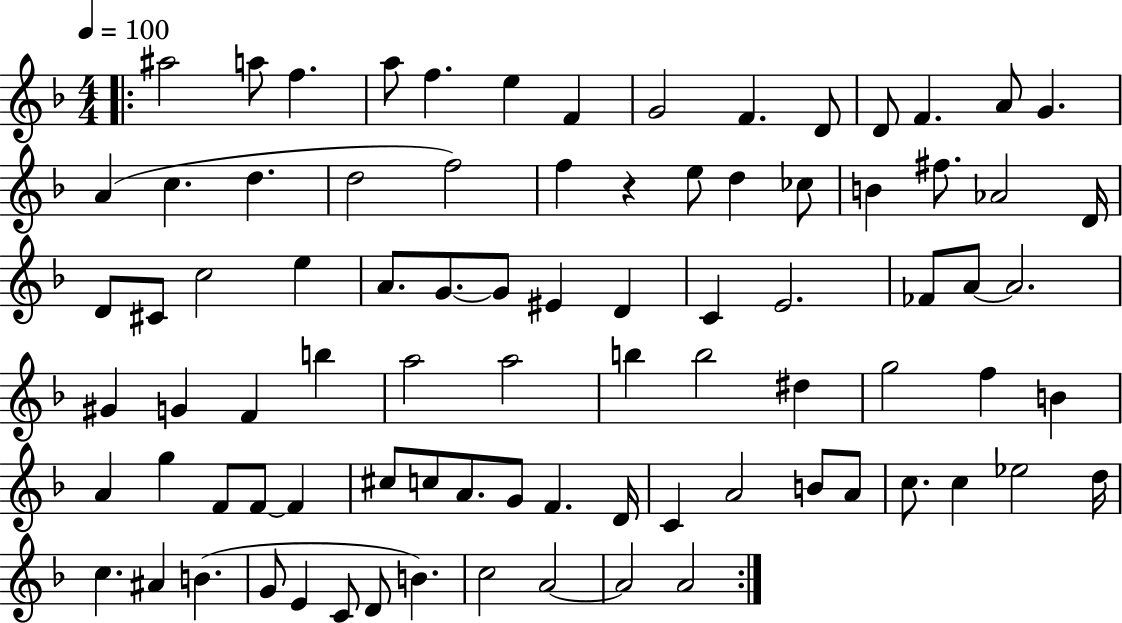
{
  \clef treble
  \numericTimeSignature
  \time 4/4
  \key f \major
  \tempo 4 = 100
  \repeat volta 2 { \bar ".|:" ais''2 a''8 f''4. | a''8 f''4. e''4 f'4 | g'2 f'4. d'8 | d'8 f'4. a'8 g'4. | \break a'4( c''4. d''4. | d''2 f''2) | f''4 r4 e''8 d''4 ces''8 | b'4 fis''8. aes'2 d'16 | \break d'8 cis'8 c''2 e''4 | a'8. g'8.~ g'8 eis'4 d'4 | c'4 e'2. | fes'8 a'8~ a'2. | \break gis'4 g'4 f'4 b''4 | a''2 a''2 | b''4 b''2 dis''4 | g''2 f''4 b'4 | \break a'4 g''4 f'8 f'8~ f'4 | cis''8 c''8 a'8. g'8 f'4. d'16 | c'4 a'2 b'8 a'8 | c''8. c''4 ees''2 d''16 | \break c''4. ais'4 b'4.( | g'8 e'4 c'8 d'8 b'4.) | c''2 a'2~ | a'2 a'2 | \break }
}